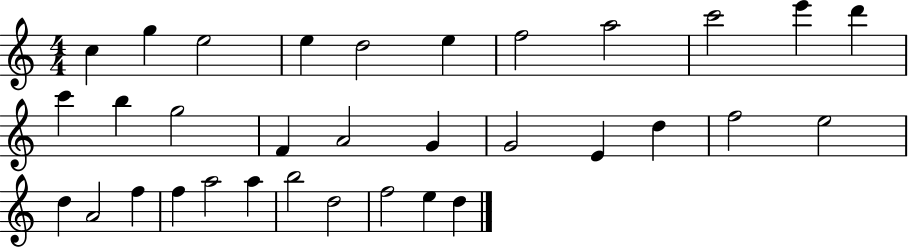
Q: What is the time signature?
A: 4/4